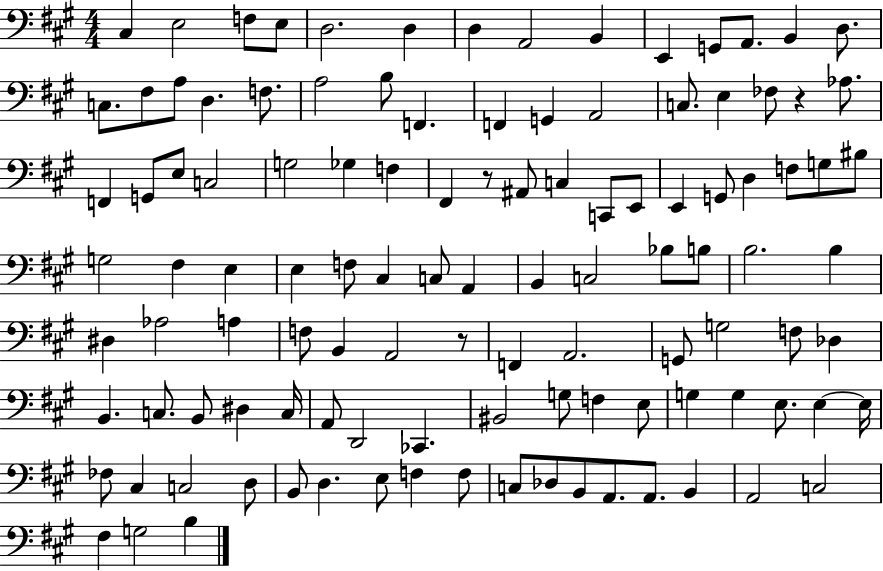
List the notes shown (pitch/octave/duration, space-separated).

C#3/q E3/h F3/e E3/e D3/h. D3/q D3/q A2/h B2/q E2/q G2/e A2/e. B2/q D3/e. C3/e. F#3/e A3/e D3/q. F3/e. A3/h B3/e F2/q. F2/q G2/q A2/h C3/e. E3/q Fb3/e R/q Ab3/e. F2/q G2/e E3/e C3/h G3/h Gb3/q F3/q F#2/q R/e A#2/e C3/q C2/e E2/e E2/q G2/e D3/q F3/e G3/e B#3/e G3/h F#3/q E3/q E3/q F3/e C#3/q C3/e A2/q B2/q C3/h Bb3/e B3/e B3/h. B3/q D#3/q Ab3/h A3/q F3/e B2/q A2/h R/e F2/q A2/h. G2/e G3/h F3/e Db3/q B2/q. C3/e. B2/e D#3/q C3/s A2/e D2/h Cb2/q. B#2/h G3/e F3/q E3/e G3/q G3/q E3/e. E3/q E3/s Fb3/e C#3/q C3/h D3/e B2/e D3/q. E3/e F3/q F3/e C3/e Db3/e B2/e A2/e. A2/e. B2/q A2/h C3/h F#3/q G3/h B3/q